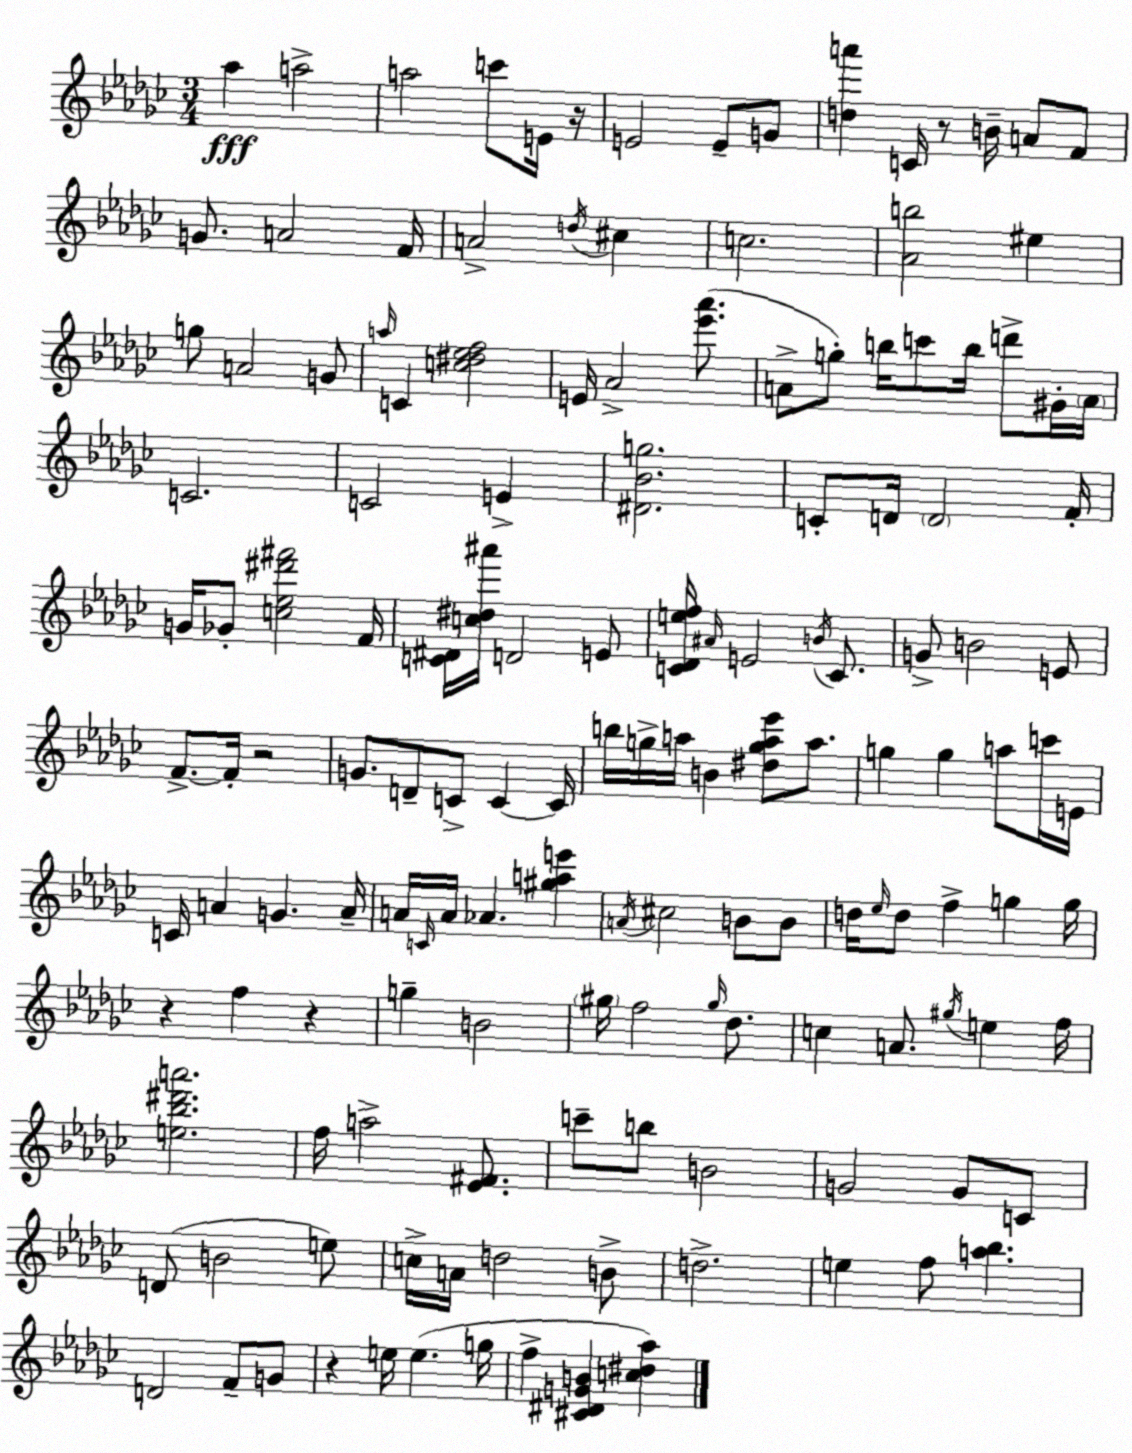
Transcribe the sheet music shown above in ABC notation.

X:1
T:
M:3/4
L:1/8
K:Ebm
!fff!a2 !accent!=a4 | =a4 =c' =E/2 z/2 | =E4 !tenuto!=E =G | [=d=a']2 =C/2 z !tenuto!=B/2 =A F |
=G3/2 =A4 F/2 | !accent!=A4 {/=d/2} ^c2 | =c6 | [A=b]4 ^e2 |
=g =A4 =G | {=a/2} =C2 [=c^def]4 | =E/2 !accent!A4 ([_e'a']3/2 | !accent!=A .=g) =b/2 =c' =b/2 !accent!=d' .^G/2 =A/2 |
=C6 | =C4 !accent!=E2 | [^DB=g]6 | .=C =D/2 =D4 .F/2 |
=G/2 ._G [=ce^d'^f']4 =F/2 | [=C^D]/2 [=c^d^a']/2 =D4 =E | [=CD=ef]/2 {^A/2} =E4 {/=B/2} =C3/2 | !accent!=G =B4 =E |
!accent!F3/2- .F/2 z4 | =G3/2 !tenuto!=D !accent!=C =C2- =C/2 | =b/2 !accent!=g/2 =a/2 =B2 [^d=g=ae'] =a3/2 | =g2 =g2 =a =c'/2 =E/2 |
=C/2 =A2 =G3 !tenuto!=A/2 | =A/2 {=C/2} =A/2 _A3 [^g=a=e']2 | {/=A/2} ^c4 =B =B | =d/2 {e/2} =d !accent!f2 =g2 =g/2 |
z2 f2 z2 | !tenuto!=g2 =B4 | ^g/2 f4 {^g/2} d3/2 | =c2 =A3/2 {/^g/2} =e2 f/2 |
[=eb^d'=a']6 | f/2 !accent!=a4 [E^F]3/2 | !tenuto!=c' =b =B4 | =G4 =G =C |
(=D =B4 =e) | !accent!=c/2 =A/2 =d4 !accent!=B | !accent!=d6 | =e2 f [=ab]3 |
=D4 !tenuto!F =G | z2 =e/2 (=e3 =g/2 | !accent!f2 [^C^D=G=B]2 [=c^da]2) |]